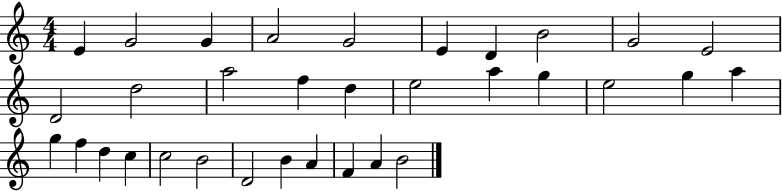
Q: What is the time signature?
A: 4/4